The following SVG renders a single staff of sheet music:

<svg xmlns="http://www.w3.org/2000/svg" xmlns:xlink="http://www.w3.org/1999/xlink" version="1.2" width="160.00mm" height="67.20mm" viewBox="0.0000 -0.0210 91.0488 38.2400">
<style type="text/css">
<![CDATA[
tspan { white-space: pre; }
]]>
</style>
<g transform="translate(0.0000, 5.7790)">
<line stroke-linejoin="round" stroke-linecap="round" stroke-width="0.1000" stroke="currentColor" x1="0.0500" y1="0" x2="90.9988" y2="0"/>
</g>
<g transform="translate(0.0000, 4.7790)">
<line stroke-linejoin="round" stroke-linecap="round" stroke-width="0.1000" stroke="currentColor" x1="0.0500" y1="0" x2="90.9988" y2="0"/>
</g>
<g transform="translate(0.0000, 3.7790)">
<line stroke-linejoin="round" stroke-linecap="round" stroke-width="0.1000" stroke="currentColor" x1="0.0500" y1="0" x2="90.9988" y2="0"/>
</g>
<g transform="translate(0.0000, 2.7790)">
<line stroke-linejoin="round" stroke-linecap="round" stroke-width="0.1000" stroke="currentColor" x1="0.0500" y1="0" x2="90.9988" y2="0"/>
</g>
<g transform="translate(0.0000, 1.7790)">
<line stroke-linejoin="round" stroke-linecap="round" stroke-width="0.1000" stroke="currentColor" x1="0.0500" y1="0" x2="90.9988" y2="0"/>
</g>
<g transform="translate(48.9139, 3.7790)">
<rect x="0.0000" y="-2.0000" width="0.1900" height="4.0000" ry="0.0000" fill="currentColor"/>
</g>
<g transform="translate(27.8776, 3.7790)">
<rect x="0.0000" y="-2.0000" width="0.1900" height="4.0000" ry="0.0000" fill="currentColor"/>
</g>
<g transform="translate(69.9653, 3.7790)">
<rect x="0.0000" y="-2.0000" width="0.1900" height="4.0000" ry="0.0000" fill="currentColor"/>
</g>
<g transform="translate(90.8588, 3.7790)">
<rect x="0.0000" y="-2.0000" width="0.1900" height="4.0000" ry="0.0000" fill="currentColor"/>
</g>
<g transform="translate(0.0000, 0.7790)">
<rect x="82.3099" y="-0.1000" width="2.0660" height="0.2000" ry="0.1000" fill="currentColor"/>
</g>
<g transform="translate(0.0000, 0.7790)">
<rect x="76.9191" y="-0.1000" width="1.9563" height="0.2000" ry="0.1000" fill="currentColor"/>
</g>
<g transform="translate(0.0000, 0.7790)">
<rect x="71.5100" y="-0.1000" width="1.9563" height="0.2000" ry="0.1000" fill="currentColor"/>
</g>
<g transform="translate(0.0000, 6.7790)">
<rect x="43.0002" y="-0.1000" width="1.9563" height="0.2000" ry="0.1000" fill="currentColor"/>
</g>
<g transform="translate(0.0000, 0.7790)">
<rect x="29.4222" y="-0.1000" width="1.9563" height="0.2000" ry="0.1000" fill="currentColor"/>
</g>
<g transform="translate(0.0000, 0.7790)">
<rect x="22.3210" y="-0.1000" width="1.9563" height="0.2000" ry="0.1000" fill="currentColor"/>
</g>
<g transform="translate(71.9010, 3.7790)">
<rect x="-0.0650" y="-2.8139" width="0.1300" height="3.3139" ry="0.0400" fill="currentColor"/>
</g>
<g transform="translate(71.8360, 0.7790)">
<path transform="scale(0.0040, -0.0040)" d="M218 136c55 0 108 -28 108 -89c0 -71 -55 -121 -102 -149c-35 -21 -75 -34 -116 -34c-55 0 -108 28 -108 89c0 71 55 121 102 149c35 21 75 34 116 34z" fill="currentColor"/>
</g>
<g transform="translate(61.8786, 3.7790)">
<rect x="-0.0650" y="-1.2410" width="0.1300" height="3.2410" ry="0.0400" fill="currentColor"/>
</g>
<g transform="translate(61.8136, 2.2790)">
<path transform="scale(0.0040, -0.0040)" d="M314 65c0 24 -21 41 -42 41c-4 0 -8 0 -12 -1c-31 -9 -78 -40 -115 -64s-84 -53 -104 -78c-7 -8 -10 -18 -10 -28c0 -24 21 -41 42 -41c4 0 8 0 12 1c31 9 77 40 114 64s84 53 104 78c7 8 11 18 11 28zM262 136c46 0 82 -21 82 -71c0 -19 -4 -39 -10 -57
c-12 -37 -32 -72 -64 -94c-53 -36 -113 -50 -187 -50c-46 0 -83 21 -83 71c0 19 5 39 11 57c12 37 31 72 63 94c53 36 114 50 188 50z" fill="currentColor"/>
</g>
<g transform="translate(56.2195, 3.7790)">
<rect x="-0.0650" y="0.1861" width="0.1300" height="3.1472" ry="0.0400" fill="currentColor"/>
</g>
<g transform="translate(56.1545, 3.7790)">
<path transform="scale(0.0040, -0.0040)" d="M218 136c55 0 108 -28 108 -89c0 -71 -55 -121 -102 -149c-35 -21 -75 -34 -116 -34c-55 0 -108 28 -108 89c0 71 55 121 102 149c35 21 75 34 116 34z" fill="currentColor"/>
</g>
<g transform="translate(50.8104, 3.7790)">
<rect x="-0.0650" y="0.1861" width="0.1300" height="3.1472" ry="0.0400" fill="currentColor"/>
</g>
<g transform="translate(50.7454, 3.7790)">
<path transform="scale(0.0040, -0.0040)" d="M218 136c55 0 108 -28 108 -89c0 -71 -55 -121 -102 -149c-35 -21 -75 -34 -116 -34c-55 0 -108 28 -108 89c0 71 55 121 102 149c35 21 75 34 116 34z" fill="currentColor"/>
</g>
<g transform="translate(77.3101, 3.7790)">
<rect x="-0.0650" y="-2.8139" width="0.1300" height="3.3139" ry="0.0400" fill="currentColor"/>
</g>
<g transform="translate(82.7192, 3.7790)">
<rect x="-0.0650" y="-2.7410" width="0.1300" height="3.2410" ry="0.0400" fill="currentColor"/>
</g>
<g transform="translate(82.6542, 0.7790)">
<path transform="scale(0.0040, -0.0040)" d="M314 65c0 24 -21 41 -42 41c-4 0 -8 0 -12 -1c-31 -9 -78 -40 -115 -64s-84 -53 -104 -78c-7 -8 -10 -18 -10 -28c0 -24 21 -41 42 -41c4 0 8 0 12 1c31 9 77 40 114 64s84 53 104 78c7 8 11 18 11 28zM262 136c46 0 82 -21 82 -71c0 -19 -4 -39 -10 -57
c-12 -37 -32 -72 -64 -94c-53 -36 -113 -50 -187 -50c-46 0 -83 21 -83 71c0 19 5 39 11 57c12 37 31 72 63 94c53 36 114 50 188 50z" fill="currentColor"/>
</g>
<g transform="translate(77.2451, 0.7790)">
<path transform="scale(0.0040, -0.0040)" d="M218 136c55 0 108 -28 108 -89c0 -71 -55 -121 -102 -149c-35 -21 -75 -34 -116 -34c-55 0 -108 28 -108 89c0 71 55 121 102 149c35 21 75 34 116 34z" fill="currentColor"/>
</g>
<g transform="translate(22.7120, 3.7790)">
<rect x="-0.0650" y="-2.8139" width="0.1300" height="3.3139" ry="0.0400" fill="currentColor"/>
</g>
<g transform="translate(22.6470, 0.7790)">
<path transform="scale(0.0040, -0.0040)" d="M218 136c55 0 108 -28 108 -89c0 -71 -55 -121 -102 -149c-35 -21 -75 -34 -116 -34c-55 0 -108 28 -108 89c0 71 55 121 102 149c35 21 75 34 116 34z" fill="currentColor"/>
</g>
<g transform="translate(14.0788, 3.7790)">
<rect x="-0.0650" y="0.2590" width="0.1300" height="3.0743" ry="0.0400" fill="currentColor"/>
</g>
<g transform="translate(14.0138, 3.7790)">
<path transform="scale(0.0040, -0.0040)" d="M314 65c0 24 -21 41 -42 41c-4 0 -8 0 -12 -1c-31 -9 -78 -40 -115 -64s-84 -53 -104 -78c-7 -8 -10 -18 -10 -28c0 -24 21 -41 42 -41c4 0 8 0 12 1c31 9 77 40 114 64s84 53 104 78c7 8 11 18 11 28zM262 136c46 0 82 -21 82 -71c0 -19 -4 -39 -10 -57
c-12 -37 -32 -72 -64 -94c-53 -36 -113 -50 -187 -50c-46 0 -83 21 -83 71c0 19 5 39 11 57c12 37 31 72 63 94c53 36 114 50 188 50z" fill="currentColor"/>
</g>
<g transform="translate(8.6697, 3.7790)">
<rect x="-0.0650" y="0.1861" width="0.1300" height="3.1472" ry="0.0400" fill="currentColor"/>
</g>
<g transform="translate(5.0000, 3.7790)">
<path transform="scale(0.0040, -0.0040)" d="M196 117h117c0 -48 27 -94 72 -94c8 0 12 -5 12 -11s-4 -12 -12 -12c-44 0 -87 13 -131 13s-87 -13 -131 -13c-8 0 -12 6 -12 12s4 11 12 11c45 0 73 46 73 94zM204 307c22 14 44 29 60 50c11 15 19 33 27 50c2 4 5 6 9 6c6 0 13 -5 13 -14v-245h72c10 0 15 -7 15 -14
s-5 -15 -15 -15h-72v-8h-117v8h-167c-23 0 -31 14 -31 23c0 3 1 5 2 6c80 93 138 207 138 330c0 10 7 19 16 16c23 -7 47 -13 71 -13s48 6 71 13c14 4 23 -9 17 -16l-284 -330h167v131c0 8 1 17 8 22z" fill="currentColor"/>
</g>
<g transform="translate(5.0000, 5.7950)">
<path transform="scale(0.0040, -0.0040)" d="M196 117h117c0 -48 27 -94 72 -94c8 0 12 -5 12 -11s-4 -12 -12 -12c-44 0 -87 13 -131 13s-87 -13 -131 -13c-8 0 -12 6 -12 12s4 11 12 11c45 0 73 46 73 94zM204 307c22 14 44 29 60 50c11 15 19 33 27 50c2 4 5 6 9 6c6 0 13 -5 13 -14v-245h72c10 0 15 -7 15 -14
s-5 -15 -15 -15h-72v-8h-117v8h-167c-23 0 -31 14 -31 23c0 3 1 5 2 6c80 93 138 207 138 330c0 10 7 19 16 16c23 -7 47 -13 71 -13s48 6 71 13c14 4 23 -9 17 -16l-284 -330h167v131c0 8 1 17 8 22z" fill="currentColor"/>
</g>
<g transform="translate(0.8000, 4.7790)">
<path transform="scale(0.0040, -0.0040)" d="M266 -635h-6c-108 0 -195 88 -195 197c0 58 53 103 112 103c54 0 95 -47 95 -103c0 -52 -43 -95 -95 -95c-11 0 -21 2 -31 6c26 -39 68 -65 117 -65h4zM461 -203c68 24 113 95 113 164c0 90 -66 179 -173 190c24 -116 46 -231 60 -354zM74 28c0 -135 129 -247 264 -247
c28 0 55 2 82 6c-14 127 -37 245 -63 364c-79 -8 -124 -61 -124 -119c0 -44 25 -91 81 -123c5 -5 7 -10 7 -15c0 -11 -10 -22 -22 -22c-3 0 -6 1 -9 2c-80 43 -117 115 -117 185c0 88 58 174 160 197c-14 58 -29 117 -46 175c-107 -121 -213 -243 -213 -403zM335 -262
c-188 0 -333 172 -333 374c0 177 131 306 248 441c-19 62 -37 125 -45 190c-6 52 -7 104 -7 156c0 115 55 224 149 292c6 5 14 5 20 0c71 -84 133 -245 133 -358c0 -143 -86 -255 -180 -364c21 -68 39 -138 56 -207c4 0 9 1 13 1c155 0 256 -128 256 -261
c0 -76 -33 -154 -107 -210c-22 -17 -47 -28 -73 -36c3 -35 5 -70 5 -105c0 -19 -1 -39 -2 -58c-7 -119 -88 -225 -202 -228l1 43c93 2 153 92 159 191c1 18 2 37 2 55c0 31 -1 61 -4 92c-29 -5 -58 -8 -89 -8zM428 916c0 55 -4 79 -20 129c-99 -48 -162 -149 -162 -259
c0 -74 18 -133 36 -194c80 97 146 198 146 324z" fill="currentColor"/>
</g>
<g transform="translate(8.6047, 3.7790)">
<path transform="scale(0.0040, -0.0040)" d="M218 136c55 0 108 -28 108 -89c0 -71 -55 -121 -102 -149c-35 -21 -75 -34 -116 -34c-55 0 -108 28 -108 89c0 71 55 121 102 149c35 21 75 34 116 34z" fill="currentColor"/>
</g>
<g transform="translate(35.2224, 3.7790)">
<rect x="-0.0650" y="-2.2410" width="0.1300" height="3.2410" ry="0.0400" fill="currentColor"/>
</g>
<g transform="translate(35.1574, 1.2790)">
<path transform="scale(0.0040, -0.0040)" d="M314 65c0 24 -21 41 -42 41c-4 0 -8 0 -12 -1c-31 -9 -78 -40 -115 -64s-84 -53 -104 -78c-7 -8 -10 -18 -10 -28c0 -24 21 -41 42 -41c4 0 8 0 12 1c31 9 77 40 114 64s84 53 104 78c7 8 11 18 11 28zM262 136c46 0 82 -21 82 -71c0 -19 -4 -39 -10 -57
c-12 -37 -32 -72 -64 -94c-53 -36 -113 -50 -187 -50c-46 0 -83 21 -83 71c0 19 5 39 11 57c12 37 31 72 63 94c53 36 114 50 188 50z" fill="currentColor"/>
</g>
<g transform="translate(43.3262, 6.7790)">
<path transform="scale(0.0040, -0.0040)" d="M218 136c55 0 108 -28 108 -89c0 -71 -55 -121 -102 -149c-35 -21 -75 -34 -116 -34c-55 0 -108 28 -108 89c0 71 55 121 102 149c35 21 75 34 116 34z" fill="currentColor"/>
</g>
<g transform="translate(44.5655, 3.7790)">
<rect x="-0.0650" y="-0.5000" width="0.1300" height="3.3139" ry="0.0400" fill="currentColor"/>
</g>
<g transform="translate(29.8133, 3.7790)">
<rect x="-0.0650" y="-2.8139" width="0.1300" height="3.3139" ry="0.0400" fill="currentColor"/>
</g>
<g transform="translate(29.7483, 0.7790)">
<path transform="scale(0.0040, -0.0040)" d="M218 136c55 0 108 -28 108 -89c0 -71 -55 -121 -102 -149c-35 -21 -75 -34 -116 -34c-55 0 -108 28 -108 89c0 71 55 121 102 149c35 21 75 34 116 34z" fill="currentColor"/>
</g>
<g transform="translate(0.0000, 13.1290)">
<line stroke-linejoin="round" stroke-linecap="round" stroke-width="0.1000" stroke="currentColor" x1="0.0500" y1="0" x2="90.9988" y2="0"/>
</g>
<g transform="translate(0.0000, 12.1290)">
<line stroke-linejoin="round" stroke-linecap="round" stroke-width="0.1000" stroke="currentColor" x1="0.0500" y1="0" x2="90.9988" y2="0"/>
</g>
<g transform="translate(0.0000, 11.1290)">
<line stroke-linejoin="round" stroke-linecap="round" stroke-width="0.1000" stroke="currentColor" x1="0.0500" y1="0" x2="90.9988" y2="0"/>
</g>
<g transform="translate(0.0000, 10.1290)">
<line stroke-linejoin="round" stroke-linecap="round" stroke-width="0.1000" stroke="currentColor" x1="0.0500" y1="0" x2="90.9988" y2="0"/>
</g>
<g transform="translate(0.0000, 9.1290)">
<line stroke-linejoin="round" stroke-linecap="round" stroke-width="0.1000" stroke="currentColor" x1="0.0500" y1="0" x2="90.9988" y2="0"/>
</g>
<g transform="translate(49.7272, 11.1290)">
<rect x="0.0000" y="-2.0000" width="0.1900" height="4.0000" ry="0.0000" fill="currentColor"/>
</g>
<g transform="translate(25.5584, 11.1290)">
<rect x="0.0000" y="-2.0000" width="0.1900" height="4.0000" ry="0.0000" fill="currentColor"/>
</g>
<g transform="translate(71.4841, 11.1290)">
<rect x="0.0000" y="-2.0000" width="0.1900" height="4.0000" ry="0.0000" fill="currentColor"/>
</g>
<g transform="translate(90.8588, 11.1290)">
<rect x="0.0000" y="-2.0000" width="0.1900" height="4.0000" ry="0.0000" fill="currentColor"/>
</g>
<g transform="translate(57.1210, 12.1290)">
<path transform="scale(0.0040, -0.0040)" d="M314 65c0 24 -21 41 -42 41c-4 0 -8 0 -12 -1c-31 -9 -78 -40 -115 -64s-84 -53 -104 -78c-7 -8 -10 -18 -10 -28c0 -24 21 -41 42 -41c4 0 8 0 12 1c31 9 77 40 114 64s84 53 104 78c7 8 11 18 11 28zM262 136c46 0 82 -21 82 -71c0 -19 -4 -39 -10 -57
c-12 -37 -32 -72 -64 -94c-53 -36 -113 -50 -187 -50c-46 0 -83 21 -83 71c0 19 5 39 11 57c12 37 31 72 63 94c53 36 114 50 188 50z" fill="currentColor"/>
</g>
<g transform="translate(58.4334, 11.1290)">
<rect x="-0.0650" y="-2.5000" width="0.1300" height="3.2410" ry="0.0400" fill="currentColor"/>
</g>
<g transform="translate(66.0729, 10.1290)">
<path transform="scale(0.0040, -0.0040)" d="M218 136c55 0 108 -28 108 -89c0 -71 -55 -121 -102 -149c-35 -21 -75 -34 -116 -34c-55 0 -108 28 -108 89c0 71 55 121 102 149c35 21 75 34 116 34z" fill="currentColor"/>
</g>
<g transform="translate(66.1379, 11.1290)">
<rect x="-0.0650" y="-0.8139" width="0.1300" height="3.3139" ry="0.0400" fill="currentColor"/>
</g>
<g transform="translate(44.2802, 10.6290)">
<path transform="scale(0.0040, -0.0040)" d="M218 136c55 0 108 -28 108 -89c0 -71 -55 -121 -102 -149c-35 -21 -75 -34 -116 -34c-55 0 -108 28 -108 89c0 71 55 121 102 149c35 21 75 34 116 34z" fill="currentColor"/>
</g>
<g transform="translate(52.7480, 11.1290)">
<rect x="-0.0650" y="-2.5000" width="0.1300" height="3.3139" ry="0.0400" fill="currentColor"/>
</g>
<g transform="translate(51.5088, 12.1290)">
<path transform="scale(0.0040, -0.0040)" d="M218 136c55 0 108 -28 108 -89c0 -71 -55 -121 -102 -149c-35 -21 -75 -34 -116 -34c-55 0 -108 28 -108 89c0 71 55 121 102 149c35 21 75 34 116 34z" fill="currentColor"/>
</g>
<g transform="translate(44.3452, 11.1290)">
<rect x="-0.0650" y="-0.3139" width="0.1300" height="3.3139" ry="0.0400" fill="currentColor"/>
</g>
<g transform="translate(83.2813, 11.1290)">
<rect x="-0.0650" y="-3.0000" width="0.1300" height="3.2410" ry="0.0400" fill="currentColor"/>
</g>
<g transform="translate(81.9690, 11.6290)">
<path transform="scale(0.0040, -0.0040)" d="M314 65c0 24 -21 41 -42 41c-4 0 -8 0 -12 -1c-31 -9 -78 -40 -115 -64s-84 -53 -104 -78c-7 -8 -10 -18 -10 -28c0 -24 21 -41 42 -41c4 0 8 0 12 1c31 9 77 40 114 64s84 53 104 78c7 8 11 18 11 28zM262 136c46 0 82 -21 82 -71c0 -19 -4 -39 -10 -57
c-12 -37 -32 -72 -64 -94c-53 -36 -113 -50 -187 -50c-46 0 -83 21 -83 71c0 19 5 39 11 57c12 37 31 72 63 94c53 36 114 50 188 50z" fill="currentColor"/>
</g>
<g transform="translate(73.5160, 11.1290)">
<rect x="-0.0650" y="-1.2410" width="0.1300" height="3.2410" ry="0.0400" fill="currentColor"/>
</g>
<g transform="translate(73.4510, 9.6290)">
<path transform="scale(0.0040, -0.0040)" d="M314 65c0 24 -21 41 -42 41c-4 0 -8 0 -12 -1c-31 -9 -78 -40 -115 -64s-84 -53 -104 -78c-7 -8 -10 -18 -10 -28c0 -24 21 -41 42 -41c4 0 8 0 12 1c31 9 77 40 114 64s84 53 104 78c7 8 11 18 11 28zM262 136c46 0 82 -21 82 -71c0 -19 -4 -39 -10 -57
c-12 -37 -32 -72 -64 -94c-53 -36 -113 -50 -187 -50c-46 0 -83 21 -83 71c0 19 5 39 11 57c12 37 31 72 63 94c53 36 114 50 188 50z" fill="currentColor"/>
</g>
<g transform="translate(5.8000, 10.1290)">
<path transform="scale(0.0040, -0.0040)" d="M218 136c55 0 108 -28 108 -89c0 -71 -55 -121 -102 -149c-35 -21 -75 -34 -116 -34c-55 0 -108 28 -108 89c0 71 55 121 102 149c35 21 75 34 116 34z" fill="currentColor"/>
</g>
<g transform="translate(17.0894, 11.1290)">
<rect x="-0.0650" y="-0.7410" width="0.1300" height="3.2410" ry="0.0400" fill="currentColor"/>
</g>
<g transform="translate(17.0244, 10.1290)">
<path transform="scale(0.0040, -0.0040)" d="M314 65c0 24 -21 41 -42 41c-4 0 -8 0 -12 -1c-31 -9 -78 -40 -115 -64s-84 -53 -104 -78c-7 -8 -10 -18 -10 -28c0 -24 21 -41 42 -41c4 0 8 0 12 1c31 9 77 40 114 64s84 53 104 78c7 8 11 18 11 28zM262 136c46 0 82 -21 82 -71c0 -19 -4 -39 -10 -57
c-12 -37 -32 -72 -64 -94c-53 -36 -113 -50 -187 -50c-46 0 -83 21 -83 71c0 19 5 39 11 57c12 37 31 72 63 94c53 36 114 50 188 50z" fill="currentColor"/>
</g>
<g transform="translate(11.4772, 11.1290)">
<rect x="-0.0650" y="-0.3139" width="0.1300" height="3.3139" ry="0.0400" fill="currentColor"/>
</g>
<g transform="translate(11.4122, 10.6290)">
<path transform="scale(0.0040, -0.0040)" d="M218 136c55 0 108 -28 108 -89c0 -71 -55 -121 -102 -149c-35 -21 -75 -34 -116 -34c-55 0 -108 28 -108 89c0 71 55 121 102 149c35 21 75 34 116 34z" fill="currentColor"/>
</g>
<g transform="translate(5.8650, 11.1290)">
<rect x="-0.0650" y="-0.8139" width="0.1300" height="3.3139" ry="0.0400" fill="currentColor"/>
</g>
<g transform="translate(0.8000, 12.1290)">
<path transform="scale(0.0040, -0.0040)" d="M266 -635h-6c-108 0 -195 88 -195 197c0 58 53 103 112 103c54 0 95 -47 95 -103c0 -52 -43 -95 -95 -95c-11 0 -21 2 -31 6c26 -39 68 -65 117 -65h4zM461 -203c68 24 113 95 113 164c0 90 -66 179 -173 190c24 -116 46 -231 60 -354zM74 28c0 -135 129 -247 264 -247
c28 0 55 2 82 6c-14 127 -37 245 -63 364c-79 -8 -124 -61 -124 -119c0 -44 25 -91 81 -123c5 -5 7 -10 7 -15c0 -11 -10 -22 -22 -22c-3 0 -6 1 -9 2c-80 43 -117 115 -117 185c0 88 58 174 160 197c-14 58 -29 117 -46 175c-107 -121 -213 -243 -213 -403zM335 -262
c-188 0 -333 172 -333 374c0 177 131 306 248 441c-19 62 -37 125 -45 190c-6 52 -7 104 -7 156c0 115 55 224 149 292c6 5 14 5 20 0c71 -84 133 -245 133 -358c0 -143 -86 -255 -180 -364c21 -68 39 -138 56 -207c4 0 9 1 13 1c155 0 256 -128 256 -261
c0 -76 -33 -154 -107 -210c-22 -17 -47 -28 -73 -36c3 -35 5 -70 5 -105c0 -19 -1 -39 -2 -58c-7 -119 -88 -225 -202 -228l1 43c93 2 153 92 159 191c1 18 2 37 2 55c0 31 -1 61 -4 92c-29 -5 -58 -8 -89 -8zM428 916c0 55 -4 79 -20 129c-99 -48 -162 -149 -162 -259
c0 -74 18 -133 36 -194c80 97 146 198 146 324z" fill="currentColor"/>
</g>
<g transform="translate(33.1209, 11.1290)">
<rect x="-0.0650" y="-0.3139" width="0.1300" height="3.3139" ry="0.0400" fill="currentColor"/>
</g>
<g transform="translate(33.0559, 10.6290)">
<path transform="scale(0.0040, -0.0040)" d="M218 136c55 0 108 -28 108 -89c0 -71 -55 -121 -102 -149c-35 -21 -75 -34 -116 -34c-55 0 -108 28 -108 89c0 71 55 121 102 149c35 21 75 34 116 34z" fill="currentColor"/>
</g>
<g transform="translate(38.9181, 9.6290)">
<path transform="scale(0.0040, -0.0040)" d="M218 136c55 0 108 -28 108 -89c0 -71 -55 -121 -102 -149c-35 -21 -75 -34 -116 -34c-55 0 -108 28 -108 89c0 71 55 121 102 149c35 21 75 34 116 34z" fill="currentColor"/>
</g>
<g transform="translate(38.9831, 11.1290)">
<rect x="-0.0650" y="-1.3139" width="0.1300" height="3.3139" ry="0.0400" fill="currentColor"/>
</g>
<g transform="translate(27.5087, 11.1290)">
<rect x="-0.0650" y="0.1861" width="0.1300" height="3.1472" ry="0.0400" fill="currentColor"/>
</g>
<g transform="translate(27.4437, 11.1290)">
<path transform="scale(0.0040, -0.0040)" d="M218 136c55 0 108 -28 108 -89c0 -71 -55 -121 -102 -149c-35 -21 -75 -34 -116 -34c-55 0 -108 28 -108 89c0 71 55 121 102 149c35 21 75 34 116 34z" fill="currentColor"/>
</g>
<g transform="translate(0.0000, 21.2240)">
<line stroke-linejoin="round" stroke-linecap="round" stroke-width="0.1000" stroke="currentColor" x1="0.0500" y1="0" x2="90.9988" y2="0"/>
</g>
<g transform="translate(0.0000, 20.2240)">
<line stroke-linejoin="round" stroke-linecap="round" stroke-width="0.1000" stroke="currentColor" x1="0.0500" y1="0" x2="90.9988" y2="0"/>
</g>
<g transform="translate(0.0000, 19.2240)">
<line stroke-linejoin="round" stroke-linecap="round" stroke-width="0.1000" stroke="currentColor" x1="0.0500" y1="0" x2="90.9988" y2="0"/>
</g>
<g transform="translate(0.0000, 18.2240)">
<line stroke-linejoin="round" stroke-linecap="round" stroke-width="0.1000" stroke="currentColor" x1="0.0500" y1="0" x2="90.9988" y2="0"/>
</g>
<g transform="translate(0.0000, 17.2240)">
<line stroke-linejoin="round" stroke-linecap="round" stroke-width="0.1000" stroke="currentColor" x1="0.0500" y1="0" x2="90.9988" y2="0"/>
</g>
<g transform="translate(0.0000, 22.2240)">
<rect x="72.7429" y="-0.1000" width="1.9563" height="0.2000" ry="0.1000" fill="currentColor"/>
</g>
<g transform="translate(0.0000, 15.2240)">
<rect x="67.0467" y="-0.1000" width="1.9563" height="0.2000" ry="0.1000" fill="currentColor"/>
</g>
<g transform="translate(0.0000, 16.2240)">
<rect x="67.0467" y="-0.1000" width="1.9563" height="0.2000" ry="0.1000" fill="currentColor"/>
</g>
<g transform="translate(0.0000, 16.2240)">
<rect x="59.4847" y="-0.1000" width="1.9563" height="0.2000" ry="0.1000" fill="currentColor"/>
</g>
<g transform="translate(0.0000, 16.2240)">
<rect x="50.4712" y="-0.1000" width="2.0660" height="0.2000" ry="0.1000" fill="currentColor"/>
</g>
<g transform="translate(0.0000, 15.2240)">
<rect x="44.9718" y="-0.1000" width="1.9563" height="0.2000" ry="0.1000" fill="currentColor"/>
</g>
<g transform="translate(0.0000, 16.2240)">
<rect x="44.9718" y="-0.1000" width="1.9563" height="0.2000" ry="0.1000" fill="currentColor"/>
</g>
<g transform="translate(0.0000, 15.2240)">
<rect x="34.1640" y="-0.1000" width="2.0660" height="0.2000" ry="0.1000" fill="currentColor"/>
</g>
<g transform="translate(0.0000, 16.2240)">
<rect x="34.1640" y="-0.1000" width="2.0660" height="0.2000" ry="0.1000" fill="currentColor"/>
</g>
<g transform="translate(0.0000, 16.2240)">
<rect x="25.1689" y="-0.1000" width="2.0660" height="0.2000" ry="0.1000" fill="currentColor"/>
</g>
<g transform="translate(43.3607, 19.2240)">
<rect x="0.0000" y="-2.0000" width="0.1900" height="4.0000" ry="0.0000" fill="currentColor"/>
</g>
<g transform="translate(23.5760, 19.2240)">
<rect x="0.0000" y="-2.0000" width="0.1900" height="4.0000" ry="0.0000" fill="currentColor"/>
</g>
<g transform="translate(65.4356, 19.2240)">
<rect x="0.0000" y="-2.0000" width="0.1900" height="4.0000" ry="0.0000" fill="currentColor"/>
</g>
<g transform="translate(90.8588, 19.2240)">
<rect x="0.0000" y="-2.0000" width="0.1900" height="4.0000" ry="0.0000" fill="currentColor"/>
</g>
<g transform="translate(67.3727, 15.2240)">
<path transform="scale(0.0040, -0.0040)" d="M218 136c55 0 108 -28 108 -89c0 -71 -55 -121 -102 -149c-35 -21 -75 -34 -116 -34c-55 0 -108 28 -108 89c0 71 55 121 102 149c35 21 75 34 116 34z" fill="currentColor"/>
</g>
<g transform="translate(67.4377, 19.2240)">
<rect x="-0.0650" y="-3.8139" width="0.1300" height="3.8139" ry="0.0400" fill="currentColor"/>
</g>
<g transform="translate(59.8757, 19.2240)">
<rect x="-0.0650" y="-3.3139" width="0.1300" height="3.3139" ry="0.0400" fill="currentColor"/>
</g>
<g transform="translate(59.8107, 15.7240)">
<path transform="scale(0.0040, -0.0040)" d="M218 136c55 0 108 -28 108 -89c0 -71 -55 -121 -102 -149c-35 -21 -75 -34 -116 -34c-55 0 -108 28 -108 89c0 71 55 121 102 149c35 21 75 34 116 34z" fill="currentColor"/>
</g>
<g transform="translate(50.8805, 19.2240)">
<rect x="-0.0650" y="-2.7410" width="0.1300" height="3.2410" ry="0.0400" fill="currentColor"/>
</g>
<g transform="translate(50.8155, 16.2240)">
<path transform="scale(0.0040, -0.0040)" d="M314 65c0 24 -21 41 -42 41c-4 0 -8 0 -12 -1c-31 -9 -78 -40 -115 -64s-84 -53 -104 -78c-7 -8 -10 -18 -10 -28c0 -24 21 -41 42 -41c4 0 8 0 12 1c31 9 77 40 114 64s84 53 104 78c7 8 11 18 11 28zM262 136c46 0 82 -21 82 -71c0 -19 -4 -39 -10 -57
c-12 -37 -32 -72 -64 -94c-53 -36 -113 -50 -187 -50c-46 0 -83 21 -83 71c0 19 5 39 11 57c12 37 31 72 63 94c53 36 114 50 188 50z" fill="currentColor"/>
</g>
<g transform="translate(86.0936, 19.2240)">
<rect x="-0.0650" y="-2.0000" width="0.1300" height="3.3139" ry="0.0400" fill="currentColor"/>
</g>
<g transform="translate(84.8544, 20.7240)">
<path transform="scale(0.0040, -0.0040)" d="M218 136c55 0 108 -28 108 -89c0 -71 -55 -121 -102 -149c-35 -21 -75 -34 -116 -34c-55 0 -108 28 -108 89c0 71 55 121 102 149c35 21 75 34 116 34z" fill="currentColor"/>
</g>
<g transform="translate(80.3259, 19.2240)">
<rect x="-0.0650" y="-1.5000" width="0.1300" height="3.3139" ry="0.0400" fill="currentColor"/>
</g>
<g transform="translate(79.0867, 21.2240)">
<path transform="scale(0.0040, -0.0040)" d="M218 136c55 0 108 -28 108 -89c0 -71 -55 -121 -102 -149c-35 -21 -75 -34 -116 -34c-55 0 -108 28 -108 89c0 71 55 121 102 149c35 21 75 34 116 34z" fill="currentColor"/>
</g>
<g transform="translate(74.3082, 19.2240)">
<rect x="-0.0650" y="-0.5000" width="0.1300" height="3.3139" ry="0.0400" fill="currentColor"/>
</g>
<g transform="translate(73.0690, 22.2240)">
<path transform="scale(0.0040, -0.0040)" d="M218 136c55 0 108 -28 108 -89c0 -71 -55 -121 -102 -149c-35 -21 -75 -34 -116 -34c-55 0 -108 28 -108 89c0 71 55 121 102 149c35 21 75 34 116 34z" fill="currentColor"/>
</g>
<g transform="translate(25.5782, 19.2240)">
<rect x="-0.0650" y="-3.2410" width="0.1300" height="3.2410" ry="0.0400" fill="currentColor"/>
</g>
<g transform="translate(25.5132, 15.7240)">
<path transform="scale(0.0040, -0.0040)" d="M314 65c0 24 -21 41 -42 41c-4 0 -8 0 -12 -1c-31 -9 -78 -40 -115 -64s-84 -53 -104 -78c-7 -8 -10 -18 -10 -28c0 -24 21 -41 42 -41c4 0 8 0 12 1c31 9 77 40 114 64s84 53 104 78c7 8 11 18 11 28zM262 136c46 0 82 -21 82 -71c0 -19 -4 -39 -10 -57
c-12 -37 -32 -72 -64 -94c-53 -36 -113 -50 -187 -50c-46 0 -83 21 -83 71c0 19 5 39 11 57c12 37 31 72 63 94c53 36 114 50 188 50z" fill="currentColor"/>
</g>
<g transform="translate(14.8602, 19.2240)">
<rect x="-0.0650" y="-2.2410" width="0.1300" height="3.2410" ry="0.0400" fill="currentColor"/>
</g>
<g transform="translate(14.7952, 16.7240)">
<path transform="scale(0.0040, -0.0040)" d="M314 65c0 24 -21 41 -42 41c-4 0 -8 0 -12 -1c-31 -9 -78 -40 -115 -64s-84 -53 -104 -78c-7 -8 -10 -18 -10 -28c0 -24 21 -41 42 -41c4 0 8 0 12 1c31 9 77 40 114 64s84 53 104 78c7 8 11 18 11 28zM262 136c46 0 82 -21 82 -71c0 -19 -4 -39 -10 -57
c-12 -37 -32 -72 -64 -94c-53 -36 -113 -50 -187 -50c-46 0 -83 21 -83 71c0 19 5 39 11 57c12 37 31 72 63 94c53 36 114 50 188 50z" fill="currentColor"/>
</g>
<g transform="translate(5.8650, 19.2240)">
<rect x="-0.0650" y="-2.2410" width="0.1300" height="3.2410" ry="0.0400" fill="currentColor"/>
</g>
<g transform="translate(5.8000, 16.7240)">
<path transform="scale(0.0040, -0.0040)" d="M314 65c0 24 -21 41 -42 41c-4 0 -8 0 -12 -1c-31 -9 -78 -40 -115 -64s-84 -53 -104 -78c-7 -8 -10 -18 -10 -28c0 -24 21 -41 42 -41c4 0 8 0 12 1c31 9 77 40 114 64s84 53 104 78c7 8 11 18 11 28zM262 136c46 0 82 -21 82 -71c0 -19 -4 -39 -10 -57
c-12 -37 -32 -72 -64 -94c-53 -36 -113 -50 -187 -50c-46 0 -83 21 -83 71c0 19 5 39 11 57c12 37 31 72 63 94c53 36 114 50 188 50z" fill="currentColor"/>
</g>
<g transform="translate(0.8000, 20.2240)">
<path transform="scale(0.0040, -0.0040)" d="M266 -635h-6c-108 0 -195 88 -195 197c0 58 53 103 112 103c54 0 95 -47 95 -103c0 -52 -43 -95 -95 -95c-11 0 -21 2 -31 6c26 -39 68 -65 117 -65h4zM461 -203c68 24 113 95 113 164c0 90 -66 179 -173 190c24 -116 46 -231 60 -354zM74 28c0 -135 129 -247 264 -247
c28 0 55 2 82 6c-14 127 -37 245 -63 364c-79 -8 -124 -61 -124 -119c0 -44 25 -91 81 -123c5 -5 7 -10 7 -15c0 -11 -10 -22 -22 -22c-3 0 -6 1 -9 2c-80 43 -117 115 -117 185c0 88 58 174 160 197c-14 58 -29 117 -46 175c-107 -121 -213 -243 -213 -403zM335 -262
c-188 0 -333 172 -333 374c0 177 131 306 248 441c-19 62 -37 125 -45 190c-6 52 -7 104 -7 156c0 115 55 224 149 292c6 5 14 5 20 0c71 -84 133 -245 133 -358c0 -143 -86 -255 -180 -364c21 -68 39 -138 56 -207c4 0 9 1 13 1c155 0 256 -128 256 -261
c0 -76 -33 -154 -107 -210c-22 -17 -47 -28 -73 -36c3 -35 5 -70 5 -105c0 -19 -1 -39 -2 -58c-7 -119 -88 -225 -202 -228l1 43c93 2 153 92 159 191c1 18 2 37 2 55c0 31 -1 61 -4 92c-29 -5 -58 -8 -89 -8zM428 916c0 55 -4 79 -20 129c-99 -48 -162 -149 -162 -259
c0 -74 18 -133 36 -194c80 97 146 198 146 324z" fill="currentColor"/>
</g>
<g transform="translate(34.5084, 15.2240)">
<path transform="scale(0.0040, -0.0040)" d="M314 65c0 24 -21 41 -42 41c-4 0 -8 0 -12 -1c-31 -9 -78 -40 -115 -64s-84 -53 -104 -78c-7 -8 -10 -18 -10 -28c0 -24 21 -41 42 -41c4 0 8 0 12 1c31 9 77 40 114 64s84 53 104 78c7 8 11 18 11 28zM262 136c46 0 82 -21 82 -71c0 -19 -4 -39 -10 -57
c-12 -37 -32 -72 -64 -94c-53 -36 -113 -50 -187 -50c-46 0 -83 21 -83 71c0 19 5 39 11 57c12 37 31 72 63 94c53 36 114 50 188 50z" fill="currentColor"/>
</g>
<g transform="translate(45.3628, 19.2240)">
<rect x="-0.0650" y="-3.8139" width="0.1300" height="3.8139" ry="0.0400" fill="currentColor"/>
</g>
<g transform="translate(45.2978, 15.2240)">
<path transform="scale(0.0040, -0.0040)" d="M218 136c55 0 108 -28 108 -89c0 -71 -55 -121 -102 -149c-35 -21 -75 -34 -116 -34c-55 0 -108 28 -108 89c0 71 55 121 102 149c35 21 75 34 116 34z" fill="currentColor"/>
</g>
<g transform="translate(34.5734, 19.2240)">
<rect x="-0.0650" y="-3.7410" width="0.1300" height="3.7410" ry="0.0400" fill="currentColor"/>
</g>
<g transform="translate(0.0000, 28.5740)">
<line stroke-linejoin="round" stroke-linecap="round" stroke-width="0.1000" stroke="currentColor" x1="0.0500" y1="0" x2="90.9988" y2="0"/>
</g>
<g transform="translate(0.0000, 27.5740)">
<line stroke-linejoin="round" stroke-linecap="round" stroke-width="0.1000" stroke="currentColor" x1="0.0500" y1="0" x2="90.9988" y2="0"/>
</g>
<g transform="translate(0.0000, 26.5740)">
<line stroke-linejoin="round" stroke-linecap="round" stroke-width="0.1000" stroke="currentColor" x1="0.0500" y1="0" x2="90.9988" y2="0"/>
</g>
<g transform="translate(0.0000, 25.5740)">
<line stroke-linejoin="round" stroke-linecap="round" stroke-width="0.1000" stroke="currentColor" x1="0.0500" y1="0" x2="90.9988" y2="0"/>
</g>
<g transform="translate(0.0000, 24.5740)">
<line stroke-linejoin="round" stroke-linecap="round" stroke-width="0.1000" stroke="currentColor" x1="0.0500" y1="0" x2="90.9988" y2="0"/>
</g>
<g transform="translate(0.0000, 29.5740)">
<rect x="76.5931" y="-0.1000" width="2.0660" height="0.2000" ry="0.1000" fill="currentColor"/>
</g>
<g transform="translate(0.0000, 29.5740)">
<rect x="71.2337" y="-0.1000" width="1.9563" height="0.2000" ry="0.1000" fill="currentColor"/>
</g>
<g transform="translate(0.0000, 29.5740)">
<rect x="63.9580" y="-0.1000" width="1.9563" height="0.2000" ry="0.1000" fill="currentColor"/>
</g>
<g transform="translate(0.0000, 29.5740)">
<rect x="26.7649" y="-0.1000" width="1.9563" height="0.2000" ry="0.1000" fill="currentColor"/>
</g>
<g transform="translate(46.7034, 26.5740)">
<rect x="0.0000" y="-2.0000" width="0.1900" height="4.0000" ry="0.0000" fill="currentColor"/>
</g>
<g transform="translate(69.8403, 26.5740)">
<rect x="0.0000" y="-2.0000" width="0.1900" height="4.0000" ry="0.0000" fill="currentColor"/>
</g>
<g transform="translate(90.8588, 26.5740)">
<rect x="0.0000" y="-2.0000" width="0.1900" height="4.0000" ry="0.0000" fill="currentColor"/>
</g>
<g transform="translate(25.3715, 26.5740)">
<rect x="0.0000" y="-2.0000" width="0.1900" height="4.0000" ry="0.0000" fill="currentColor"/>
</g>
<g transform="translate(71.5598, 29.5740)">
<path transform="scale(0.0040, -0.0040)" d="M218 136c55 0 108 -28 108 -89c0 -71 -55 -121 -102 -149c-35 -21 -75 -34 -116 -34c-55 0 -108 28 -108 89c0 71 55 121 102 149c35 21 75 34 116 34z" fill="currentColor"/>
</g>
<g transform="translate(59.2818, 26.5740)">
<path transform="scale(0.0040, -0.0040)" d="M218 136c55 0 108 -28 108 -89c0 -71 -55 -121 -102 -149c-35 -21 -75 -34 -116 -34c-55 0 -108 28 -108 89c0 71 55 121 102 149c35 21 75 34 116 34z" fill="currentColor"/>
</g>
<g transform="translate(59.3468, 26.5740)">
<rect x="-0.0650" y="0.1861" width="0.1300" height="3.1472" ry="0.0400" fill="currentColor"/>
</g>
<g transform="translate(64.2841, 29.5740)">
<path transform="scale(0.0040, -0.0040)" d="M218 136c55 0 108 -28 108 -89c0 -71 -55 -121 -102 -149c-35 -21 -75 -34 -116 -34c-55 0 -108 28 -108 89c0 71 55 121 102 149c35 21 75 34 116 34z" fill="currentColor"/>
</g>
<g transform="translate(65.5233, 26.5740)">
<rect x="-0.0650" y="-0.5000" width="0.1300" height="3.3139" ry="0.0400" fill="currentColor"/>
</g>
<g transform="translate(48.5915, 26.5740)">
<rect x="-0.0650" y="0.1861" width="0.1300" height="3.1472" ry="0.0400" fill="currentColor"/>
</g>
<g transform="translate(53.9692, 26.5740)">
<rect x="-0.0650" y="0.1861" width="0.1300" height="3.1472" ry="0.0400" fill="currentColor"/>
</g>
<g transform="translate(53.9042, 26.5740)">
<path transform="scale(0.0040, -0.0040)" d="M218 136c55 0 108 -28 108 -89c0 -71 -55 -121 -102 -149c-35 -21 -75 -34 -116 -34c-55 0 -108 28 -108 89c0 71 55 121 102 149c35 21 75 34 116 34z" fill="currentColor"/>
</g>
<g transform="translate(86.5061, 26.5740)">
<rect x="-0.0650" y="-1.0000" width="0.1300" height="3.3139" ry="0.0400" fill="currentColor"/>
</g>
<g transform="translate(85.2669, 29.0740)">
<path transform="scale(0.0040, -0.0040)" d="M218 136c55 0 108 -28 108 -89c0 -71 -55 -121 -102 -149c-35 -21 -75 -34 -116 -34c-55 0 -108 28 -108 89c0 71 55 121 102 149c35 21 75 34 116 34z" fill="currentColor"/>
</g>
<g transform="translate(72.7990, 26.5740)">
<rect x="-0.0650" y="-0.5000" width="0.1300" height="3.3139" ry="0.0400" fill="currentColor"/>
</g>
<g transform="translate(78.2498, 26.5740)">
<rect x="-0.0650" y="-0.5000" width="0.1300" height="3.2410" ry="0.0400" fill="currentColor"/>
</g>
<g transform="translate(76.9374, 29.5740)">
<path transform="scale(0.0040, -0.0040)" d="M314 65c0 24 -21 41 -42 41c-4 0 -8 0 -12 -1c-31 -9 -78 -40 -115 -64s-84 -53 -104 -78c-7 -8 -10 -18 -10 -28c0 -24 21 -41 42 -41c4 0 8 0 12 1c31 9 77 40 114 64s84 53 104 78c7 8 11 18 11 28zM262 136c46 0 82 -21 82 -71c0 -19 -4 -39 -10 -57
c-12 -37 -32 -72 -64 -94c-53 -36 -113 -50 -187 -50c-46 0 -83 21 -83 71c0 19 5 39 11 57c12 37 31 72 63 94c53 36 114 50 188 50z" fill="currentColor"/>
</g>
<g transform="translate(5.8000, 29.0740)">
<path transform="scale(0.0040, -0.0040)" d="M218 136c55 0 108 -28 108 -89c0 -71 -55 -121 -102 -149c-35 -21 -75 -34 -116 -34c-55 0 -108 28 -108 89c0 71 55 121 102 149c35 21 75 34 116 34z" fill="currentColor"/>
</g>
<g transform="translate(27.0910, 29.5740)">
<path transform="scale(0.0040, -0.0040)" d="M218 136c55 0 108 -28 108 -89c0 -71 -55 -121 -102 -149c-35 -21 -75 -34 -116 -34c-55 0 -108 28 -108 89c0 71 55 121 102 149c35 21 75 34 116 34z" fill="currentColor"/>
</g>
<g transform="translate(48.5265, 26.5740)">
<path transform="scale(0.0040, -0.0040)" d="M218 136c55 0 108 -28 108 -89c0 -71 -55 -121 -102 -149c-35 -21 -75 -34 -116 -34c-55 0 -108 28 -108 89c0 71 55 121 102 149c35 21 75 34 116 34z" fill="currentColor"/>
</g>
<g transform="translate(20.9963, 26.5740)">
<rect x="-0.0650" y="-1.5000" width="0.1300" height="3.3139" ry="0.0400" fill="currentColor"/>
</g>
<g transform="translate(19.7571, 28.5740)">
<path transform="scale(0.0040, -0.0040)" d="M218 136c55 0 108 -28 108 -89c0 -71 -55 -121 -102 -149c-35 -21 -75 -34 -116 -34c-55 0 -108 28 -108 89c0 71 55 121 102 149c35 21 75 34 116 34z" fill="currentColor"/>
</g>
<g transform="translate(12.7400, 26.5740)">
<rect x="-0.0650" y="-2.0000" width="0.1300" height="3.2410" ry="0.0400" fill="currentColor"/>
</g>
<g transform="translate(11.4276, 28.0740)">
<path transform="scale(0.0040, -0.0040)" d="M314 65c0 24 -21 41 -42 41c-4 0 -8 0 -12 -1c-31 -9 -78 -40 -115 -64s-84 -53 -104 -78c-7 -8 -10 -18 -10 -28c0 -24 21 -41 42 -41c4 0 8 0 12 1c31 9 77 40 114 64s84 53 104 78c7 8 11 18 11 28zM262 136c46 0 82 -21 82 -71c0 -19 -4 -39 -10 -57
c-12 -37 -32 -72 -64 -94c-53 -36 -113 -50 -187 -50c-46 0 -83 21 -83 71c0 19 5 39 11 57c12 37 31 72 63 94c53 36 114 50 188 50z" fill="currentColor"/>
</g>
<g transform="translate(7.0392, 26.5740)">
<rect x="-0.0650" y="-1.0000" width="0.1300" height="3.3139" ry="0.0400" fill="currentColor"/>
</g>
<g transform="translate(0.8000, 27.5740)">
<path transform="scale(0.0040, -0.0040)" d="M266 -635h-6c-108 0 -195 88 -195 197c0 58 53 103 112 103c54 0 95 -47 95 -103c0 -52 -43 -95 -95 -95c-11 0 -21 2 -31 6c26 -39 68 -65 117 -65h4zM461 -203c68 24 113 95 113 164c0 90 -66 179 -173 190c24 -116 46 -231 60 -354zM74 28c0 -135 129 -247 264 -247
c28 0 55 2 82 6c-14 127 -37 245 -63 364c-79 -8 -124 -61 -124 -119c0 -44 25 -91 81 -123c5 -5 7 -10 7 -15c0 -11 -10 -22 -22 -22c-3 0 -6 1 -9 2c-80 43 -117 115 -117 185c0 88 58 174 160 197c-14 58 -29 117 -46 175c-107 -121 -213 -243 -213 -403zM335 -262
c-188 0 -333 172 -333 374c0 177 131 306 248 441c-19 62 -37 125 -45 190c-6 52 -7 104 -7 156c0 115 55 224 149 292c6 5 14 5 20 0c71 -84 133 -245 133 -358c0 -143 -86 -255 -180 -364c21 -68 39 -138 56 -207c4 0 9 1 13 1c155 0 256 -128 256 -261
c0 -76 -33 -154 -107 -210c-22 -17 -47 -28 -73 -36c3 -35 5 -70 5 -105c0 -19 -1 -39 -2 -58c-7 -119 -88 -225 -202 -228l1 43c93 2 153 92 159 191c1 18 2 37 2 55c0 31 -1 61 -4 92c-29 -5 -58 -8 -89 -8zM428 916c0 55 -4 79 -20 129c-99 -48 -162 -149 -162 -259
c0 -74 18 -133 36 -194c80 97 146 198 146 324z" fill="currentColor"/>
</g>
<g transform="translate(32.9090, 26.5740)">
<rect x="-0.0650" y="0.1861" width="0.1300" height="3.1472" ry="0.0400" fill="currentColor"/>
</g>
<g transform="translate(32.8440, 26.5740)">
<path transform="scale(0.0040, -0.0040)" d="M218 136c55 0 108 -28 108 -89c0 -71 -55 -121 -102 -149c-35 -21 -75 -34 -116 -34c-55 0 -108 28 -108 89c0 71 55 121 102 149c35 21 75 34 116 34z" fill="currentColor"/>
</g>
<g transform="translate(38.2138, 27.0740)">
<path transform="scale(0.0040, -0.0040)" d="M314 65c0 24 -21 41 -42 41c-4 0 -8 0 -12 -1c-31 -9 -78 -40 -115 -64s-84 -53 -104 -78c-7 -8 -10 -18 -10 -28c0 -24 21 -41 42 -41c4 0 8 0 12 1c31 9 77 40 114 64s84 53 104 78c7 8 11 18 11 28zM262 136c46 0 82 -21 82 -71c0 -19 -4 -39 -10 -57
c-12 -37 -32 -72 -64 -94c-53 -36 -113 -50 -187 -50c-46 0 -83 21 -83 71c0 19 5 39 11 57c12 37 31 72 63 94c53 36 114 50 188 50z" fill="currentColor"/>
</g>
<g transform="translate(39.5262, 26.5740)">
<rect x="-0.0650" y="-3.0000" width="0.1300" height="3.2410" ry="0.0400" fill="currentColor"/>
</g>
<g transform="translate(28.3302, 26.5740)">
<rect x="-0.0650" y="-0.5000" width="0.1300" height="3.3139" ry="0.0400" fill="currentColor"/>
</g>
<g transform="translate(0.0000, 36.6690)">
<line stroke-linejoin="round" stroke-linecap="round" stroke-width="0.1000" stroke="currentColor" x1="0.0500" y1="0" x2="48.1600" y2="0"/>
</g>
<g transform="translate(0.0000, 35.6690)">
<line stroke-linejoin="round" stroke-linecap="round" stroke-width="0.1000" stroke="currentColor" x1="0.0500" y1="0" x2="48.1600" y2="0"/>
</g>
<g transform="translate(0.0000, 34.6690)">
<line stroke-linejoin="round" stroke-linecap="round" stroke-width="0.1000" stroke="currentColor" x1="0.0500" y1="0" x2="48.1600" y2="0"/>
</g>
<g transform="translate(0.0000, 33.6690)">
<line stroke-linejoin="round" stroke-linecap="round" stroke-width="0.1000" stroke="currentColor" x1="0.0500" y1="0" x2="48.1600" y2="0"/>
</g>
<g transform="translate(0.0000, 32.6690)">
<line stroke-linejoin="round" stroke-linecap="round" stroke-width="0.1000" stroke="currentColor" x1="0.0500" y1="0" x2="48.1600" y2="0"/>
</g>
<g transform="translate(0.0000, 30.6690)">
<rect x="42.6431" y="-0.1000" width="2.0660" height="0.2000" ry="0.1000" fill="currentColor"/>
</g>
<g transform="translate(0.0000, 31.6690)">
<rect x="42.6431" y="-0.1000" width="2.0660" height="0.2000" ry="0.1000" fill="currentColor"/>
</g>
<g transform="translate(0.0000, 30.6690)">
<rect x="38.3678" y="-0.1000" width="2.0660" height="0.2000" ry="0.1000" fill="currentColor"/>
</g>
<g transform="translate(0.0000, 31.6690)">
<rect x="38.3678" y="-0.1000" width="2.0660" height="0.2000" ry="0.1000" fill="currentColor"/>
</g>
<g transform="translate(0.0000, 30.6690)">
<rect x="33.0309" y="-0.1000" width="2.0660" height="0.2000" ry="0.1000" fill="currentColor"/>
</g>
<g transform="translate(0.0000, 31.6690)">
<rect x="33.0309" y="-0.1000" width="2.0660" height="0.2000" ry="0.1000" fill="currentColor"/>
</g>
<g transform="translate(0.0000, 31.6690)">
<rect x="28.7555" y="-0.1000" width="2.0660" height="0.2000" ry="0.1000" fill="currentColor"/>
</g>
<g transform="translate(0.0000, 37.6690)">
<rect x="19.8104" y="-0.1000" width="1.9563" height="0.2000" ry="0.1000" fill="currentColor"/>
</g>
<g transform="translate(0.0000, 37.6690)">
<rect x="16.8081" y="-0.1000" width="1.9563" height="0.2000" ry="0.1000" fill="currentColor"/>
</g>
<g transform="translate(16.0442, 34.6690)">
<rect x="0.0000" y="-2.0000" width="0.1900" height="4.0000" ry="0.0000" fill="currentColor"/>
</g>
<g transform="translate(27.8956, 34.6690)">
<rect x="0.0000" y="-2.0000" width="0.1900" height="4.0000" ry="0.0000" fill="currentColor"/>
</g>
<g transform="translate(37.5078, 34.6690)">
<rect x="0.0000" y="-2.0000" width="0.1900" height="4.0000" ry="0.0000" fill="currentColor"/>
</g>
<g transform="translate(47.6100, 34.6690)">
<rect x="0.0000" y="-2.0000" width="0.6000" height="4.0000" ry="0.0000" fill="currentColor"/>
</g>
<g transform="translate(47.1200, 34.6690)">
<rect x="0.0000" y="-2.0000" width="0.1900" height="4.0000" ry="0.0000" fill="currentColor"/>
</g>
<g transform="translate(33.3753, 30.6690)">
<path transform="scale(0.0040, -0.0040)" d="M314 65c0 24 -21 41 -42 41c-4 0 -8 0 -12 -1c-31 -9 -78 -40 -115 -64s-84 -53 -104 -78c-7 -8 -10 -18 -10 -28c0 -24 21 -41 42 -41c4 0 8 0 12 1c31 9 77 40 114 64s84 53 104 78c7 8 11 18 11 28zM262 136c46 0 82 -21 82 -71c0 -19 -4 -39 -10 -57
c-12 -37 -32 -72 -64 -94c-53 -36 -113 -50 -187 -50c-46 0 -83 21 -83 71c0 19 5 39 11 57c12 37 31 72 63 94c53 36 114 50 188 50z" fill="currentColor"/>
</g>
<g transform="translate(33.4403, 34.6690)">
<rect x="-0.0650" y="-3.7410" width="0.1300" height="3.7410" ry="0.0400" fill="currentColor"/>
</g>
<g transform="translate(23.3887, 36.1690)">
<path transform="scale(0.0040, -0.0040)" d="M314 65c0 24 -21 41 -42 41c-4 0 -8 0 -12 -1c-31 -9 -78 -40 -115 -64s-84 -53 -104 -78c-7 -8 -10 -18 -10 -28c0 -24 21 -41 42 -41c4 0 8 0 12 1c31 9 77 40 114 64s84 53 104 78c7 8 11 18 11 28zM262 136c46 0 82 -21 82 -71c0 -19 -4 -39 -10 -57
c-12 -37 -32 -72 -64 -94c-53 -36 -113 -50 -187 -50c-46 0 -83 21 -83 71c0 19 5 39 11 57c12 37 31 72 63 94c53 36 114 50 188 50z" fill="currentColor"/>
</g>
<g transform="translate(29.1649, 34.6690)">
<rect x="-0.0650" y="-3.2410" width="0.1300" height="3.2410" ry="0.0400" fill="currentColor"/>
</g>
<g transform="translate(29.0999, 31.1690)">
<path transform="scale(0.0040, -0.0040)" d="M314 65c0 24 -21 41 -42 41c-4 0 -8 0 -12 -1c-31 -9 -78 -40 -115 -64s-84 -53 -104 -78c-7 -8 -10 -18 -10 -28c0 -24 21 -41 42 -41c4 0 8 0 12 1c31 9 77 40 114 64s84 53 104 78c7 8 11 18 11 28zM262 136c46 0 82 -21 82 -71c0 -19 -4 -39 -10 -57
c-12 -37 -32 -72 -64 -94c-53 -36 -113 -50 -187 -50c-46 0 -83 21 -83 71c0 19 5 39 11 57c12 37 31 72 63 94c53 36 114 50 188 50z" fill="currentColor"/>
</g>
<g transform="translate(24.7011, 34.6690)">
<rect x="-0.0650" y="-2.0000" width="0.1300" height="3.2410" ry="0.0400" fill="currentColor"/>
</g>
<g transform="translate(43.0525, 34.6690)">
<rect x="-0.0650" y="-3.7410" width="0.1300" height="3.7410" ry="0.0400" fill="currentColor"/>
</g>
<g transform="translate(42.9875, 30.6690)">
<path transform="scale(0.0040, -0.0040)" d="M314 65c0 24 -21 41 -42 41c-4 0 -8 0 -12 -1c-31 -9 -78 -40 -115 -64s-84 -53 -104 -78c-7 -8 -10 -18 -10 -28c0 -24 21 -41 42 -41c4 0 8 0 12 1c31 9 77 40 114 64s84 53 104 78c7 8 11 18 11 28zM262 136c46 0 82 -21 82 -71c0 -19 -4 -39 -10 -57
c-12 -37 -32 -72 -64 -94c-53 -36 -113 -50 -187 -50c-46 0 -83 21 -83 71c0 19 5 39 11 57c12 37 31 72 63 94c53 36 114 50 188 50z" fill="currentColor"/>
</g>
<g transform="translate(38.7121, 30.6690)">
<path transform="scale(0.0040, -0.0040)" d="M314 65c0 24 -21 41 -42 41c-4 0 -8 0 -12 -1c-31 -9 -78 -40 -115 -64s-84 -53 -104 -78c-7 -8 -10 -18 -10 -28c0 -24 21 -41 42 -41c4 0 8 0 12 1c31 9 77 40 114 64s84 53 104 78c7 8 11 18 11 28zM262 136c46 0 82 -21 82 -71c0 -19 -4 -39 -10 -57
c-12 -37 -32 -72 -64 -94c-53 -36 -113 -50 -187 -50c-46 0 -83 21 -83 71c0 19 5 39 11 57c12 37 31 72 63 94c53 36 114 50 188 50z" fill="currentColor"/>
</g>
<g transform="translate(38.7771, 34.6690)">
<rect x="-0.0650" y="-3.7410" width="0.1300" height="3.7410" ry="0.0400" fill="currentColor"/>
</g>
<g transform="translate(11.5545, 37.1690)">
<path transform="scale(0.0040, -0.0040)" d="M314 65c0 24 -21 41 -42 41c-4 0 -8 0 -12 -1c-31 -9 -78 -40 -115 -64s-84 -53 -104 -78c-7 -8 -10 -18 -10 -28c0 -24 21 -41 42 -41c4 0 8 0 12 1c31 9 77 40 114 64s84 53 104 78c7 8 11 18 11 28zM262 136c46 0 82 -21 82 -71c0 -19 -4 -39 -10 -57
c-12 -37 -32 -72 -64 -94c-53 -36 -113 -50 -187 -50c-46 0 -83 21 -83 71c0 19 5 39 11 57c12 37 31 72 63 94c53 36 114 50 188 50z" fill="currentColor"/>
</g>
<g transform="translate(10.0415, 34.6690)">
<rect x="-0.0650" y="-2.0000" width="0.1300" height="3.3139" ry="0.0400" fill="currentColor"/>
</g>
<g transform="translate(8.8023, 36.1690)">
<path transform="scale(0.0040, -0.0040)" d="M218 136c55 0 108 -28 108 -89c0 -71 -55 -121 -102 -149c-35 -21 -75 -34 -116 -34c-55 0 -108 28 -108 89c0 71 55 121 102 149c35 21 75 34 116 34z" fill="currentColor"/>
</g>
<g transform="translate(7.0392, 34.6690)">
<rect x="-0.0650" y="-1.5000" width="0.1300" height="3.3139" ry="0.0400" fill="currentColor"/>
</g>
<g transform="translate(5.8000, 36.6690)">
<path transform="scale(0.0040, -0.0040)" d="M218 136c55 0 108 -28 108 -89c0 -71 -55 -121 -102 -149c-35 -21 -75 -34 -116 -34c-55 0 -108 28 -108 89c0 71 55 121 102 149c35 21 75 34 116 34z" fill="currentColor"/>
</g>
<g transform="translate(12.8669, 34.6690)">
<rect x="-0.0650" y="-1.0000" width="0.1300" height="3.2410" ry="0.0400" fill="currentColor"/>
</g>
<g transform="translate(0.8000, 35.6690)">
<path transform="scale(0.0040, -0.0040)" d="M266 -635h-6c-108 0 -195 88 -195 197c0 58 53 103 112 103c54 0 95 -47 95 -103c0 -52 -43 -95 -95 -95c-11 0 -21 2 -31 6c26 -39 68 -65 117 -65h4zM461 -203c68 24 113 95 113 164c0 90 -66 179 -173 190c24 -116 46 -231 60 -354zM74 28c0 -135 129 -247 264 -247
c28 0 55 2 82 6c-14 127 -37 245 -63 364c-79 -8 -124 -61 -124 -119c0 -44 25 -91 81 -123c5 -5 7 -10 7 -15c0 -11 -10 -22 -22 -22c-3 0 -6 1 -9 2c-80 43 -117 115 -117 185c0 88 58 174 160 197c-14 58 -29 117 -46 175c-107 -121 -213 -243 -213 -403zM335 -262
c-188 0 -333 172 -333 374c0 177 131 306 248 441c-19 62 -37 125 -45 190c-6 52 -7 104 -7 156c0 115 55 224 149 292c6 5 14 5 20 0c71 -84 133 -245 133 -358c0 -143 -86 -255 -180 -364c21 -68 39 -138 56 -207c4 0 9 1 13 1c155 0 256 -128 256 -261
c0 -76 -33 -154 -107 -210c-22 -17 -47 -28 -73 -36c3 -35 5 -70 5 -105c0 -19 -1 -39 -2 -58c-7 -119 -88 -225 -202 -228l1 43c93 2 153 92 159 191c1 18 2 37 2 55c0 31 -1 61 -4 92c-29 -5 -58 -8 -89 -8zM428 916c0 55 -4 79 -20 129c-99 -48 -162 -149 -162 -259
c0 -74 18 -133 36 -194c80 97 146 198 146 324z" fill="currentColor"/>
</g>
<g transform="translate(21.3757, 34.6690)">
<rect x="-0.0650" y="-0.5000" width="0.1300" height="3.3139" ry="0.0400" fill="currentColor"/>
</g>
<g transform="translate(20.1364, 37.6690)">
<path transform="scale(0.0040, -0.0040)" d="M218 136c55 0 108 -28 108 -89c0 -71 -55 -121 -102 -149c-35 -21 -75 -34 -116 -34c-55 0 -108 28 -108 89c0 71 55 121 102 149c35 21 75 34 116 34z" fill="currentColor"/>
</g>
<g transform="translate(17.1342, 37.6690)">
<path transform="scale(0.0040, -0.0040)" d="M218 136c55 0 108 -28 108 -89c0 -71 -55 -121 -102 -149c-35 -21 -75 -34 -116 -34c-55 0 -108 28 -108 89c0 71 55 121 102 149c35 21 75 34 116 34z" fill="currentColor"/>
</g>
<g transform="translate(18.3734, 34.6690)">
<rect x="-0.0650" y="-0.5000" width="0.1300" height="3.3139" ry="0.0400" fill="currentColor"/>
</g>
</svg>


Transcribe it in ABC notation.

X:1
T:
M:4/4
L:1/8
K:C
B2 B4 a2 | a2 g4 C2 | B2 B2 e4 | a2 a2 a4 |
d2 c2 d4 | B2 c2 e2 c2 | G2 G4 d2 | e4 A4 |
g4 g4 | b4 c'4 | c'2 a4 b2 | c'2 C2 E2 F2 |
D2 F4 E2 | C2 B2 A4 | B2 B2 B2 C2 | C2 C4 D2 |
E2 F2 D4 | C2 C2 F4 | b4 c'4 | c'4 c'4 |]